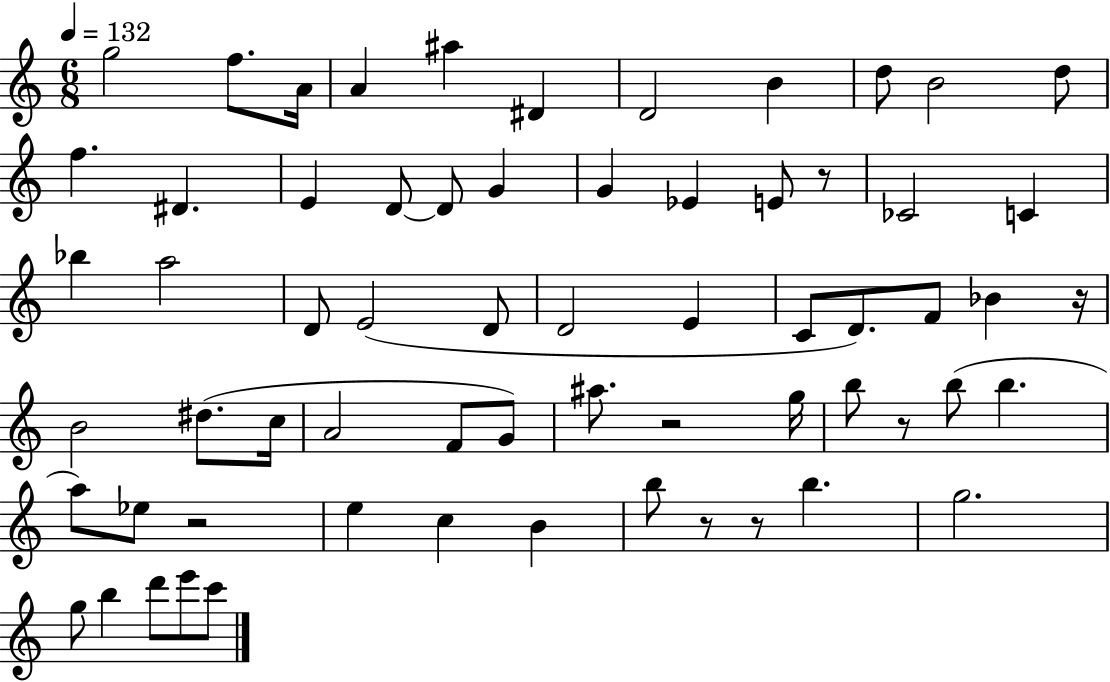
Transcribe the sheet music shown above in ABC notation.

X:1
T:
M:6/8
L:1/8
Q:1/4=132
K:C
g4 f3/2 A/2 | A2 ^a2 ^D2 | D4 B2 | d B4 d |
f3 ^D3 | E2 D- D G2 | G2 _E2 =E z | _C4 =C2 |
_b2 a4 | D (E4 D | D4 E2 | C D3/2) F _B2 z/2 |
B4 (^d3/2 c/2 | A4 F G) | ^a3/2 z4 g/2 | b z (b b3 |
a) _e z4 | e2 c2 B2 | b z z b3 | g6 |
g b2 d' e' c' |]